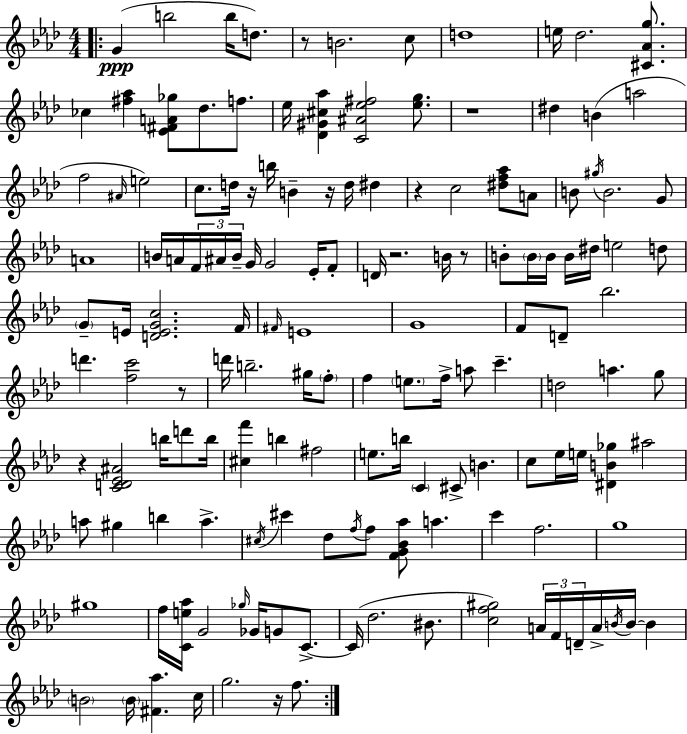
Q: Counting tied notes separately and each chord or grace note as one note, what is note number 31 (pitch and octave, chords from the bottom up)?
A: D#5